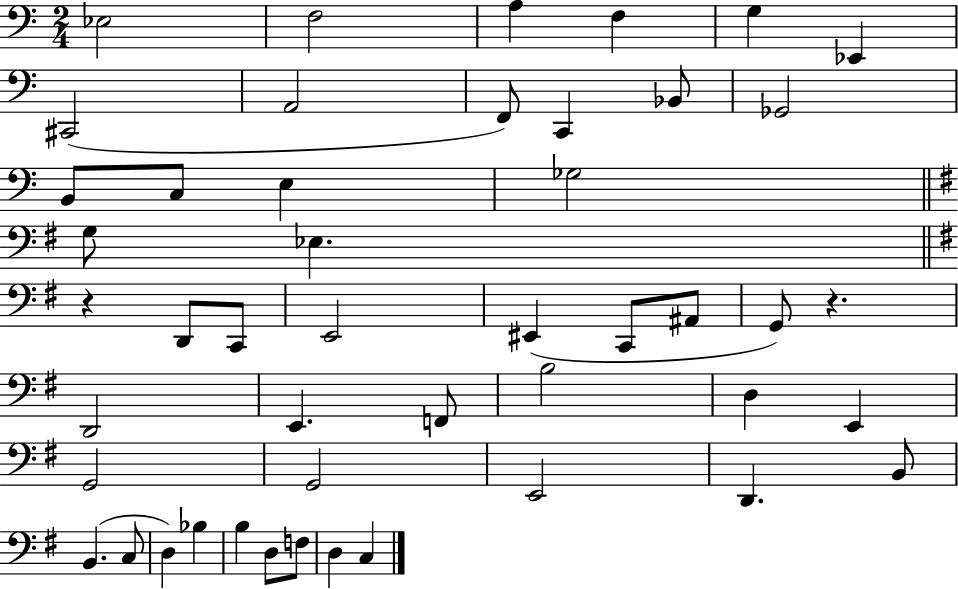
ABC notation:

X:1
T:
M:2/4
L:1/8
K:C clef=bass
_E,4 | F,4 | A,2 F,2 | G,2 _E,,2 |
(^C,,4 | A,,4 | F,,) C,,2 _B,, | _G,,4 |
B,, C, E,2 | _G,4 ||
K:G clef=bass
G, _E,3 ||
K:G clef=bass
z2 D,, C,, | E,,4 | (^E,,2 C,, ^A,, | G,,) z3 |
D,,4 | E,,3 =F,, | B,4 | D,2 E,,2 |
G,,4 | G,,4 | E,,4 | D,,3 B,, |
(B,,3 C, | D,2) _B,2 | B,2 D, =F, | D,2 C,2 |]